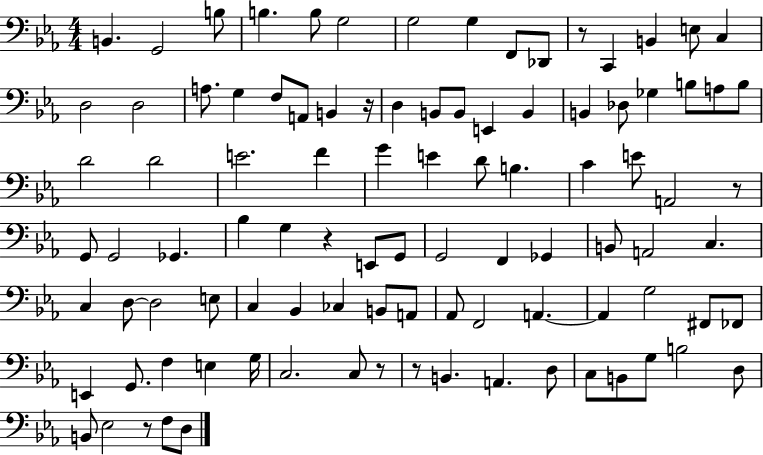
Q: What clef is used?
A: bass